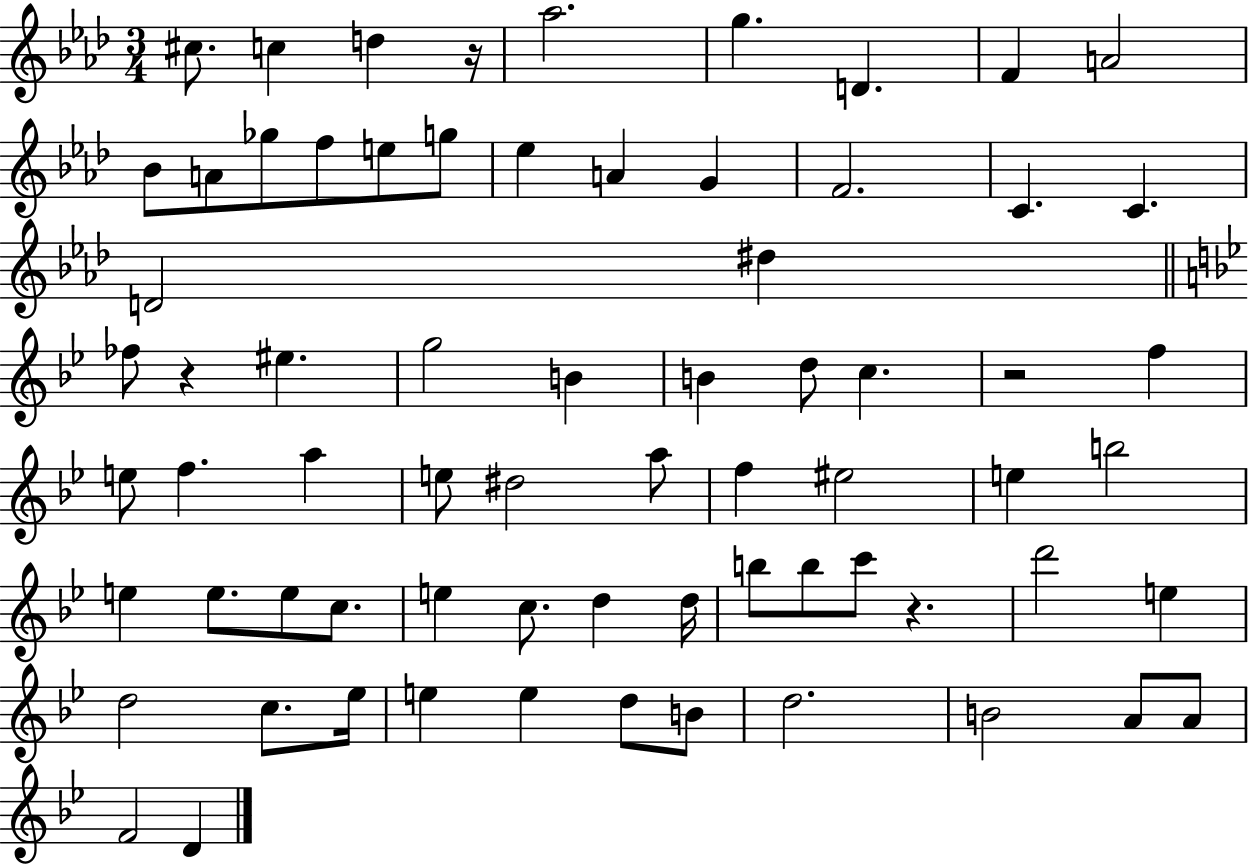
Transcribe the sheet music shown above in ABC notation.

X:1
T:
M:3/4
L:1/8
K:Ab
^c3/2 =c2 =d2 z/2 | a6 | g3 =D3 | F2 =A4 |
B =A _g f =e =g | e2 =A2 G2 | F6 | C3 C3 |
=D4 ^d2 ||
K:Bb
_f z2 ^e3 | g4 =B2 | =B2 d c3 | z4 f2 |
=e f3 a2 | =e ^d4 a | f2 ^e4 | =e2 =b4 |
=e2 =e3/2 =e c3/2 | =e2 c3/2 d2 d/2 | =b =b c' z3 | d'4 =e2 |
d4 c3/2 e/2 | =e2 =e2 d =B | d6 | =B4 A A |
F4 D2 |]